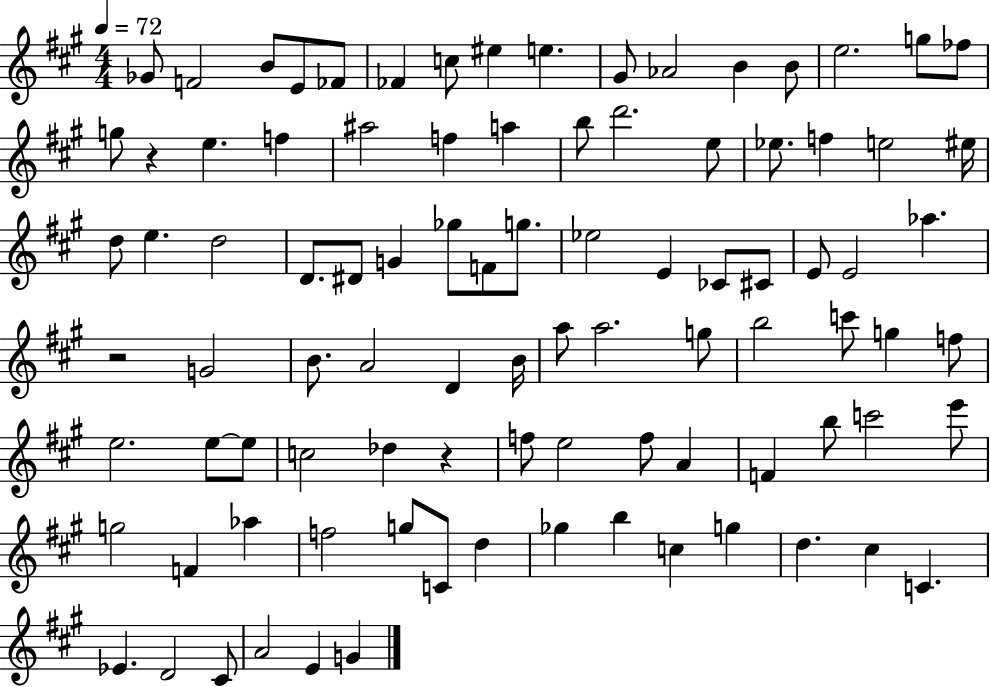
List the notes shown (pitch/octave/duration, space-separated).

Gb4/e F4/h B4/e E4/e Fb4/e Fb4/q C5/e E#5/q E5/q. G#4/e Ab4/h B4/q B4/e E5/h. G5/e Fb5/e G5/e R/q E5/q. F5/q A#5/h F5/q A5/q B5/e D6/h. E5/e Eb5/e. F5/q E5/h E#5/s D5/e E5/q. D5/h D4/e. D#4/e G4/q Gb5/e F4/e G5/e. Eb5/h E4/q Cb4/e C#4/e E4/e E4/h Ab5/q. R/h G4/h B4/e. A4/h D4/q B4/s A5/e A5/h. G5/e B5/h C6/e G5/q F5/e E5/h. E5/e E5/e C5/h Db5/q R/q F5/e E5/h F5/e A4/q F4/q B5/e C6/h E6/e G5/h F4/q Ab5/q F5/h G5/e C4/e D5/q Gb5/q B5/q C5/q G5/q D5/q. C#5/q C4/q. Eb4/q. D4/h C#4/e A4/h E4/q G4/q